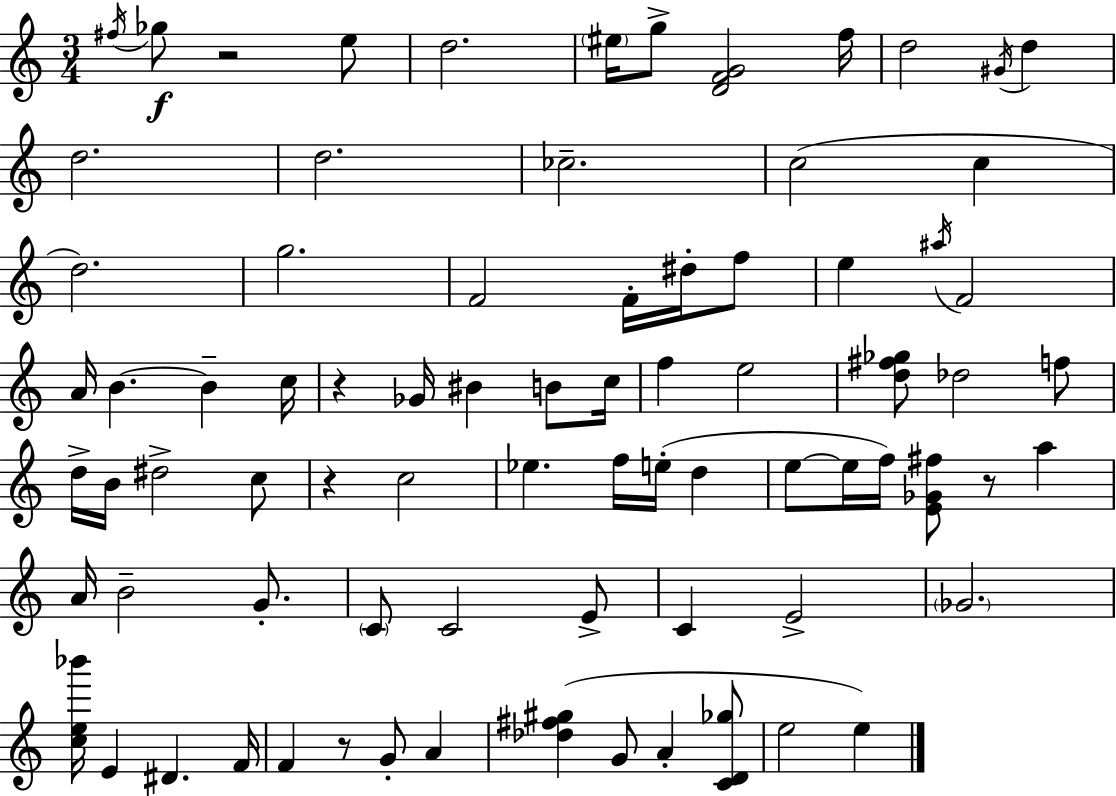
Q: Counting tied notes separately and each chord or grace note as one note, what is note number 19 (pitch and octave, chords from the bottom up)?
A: F4